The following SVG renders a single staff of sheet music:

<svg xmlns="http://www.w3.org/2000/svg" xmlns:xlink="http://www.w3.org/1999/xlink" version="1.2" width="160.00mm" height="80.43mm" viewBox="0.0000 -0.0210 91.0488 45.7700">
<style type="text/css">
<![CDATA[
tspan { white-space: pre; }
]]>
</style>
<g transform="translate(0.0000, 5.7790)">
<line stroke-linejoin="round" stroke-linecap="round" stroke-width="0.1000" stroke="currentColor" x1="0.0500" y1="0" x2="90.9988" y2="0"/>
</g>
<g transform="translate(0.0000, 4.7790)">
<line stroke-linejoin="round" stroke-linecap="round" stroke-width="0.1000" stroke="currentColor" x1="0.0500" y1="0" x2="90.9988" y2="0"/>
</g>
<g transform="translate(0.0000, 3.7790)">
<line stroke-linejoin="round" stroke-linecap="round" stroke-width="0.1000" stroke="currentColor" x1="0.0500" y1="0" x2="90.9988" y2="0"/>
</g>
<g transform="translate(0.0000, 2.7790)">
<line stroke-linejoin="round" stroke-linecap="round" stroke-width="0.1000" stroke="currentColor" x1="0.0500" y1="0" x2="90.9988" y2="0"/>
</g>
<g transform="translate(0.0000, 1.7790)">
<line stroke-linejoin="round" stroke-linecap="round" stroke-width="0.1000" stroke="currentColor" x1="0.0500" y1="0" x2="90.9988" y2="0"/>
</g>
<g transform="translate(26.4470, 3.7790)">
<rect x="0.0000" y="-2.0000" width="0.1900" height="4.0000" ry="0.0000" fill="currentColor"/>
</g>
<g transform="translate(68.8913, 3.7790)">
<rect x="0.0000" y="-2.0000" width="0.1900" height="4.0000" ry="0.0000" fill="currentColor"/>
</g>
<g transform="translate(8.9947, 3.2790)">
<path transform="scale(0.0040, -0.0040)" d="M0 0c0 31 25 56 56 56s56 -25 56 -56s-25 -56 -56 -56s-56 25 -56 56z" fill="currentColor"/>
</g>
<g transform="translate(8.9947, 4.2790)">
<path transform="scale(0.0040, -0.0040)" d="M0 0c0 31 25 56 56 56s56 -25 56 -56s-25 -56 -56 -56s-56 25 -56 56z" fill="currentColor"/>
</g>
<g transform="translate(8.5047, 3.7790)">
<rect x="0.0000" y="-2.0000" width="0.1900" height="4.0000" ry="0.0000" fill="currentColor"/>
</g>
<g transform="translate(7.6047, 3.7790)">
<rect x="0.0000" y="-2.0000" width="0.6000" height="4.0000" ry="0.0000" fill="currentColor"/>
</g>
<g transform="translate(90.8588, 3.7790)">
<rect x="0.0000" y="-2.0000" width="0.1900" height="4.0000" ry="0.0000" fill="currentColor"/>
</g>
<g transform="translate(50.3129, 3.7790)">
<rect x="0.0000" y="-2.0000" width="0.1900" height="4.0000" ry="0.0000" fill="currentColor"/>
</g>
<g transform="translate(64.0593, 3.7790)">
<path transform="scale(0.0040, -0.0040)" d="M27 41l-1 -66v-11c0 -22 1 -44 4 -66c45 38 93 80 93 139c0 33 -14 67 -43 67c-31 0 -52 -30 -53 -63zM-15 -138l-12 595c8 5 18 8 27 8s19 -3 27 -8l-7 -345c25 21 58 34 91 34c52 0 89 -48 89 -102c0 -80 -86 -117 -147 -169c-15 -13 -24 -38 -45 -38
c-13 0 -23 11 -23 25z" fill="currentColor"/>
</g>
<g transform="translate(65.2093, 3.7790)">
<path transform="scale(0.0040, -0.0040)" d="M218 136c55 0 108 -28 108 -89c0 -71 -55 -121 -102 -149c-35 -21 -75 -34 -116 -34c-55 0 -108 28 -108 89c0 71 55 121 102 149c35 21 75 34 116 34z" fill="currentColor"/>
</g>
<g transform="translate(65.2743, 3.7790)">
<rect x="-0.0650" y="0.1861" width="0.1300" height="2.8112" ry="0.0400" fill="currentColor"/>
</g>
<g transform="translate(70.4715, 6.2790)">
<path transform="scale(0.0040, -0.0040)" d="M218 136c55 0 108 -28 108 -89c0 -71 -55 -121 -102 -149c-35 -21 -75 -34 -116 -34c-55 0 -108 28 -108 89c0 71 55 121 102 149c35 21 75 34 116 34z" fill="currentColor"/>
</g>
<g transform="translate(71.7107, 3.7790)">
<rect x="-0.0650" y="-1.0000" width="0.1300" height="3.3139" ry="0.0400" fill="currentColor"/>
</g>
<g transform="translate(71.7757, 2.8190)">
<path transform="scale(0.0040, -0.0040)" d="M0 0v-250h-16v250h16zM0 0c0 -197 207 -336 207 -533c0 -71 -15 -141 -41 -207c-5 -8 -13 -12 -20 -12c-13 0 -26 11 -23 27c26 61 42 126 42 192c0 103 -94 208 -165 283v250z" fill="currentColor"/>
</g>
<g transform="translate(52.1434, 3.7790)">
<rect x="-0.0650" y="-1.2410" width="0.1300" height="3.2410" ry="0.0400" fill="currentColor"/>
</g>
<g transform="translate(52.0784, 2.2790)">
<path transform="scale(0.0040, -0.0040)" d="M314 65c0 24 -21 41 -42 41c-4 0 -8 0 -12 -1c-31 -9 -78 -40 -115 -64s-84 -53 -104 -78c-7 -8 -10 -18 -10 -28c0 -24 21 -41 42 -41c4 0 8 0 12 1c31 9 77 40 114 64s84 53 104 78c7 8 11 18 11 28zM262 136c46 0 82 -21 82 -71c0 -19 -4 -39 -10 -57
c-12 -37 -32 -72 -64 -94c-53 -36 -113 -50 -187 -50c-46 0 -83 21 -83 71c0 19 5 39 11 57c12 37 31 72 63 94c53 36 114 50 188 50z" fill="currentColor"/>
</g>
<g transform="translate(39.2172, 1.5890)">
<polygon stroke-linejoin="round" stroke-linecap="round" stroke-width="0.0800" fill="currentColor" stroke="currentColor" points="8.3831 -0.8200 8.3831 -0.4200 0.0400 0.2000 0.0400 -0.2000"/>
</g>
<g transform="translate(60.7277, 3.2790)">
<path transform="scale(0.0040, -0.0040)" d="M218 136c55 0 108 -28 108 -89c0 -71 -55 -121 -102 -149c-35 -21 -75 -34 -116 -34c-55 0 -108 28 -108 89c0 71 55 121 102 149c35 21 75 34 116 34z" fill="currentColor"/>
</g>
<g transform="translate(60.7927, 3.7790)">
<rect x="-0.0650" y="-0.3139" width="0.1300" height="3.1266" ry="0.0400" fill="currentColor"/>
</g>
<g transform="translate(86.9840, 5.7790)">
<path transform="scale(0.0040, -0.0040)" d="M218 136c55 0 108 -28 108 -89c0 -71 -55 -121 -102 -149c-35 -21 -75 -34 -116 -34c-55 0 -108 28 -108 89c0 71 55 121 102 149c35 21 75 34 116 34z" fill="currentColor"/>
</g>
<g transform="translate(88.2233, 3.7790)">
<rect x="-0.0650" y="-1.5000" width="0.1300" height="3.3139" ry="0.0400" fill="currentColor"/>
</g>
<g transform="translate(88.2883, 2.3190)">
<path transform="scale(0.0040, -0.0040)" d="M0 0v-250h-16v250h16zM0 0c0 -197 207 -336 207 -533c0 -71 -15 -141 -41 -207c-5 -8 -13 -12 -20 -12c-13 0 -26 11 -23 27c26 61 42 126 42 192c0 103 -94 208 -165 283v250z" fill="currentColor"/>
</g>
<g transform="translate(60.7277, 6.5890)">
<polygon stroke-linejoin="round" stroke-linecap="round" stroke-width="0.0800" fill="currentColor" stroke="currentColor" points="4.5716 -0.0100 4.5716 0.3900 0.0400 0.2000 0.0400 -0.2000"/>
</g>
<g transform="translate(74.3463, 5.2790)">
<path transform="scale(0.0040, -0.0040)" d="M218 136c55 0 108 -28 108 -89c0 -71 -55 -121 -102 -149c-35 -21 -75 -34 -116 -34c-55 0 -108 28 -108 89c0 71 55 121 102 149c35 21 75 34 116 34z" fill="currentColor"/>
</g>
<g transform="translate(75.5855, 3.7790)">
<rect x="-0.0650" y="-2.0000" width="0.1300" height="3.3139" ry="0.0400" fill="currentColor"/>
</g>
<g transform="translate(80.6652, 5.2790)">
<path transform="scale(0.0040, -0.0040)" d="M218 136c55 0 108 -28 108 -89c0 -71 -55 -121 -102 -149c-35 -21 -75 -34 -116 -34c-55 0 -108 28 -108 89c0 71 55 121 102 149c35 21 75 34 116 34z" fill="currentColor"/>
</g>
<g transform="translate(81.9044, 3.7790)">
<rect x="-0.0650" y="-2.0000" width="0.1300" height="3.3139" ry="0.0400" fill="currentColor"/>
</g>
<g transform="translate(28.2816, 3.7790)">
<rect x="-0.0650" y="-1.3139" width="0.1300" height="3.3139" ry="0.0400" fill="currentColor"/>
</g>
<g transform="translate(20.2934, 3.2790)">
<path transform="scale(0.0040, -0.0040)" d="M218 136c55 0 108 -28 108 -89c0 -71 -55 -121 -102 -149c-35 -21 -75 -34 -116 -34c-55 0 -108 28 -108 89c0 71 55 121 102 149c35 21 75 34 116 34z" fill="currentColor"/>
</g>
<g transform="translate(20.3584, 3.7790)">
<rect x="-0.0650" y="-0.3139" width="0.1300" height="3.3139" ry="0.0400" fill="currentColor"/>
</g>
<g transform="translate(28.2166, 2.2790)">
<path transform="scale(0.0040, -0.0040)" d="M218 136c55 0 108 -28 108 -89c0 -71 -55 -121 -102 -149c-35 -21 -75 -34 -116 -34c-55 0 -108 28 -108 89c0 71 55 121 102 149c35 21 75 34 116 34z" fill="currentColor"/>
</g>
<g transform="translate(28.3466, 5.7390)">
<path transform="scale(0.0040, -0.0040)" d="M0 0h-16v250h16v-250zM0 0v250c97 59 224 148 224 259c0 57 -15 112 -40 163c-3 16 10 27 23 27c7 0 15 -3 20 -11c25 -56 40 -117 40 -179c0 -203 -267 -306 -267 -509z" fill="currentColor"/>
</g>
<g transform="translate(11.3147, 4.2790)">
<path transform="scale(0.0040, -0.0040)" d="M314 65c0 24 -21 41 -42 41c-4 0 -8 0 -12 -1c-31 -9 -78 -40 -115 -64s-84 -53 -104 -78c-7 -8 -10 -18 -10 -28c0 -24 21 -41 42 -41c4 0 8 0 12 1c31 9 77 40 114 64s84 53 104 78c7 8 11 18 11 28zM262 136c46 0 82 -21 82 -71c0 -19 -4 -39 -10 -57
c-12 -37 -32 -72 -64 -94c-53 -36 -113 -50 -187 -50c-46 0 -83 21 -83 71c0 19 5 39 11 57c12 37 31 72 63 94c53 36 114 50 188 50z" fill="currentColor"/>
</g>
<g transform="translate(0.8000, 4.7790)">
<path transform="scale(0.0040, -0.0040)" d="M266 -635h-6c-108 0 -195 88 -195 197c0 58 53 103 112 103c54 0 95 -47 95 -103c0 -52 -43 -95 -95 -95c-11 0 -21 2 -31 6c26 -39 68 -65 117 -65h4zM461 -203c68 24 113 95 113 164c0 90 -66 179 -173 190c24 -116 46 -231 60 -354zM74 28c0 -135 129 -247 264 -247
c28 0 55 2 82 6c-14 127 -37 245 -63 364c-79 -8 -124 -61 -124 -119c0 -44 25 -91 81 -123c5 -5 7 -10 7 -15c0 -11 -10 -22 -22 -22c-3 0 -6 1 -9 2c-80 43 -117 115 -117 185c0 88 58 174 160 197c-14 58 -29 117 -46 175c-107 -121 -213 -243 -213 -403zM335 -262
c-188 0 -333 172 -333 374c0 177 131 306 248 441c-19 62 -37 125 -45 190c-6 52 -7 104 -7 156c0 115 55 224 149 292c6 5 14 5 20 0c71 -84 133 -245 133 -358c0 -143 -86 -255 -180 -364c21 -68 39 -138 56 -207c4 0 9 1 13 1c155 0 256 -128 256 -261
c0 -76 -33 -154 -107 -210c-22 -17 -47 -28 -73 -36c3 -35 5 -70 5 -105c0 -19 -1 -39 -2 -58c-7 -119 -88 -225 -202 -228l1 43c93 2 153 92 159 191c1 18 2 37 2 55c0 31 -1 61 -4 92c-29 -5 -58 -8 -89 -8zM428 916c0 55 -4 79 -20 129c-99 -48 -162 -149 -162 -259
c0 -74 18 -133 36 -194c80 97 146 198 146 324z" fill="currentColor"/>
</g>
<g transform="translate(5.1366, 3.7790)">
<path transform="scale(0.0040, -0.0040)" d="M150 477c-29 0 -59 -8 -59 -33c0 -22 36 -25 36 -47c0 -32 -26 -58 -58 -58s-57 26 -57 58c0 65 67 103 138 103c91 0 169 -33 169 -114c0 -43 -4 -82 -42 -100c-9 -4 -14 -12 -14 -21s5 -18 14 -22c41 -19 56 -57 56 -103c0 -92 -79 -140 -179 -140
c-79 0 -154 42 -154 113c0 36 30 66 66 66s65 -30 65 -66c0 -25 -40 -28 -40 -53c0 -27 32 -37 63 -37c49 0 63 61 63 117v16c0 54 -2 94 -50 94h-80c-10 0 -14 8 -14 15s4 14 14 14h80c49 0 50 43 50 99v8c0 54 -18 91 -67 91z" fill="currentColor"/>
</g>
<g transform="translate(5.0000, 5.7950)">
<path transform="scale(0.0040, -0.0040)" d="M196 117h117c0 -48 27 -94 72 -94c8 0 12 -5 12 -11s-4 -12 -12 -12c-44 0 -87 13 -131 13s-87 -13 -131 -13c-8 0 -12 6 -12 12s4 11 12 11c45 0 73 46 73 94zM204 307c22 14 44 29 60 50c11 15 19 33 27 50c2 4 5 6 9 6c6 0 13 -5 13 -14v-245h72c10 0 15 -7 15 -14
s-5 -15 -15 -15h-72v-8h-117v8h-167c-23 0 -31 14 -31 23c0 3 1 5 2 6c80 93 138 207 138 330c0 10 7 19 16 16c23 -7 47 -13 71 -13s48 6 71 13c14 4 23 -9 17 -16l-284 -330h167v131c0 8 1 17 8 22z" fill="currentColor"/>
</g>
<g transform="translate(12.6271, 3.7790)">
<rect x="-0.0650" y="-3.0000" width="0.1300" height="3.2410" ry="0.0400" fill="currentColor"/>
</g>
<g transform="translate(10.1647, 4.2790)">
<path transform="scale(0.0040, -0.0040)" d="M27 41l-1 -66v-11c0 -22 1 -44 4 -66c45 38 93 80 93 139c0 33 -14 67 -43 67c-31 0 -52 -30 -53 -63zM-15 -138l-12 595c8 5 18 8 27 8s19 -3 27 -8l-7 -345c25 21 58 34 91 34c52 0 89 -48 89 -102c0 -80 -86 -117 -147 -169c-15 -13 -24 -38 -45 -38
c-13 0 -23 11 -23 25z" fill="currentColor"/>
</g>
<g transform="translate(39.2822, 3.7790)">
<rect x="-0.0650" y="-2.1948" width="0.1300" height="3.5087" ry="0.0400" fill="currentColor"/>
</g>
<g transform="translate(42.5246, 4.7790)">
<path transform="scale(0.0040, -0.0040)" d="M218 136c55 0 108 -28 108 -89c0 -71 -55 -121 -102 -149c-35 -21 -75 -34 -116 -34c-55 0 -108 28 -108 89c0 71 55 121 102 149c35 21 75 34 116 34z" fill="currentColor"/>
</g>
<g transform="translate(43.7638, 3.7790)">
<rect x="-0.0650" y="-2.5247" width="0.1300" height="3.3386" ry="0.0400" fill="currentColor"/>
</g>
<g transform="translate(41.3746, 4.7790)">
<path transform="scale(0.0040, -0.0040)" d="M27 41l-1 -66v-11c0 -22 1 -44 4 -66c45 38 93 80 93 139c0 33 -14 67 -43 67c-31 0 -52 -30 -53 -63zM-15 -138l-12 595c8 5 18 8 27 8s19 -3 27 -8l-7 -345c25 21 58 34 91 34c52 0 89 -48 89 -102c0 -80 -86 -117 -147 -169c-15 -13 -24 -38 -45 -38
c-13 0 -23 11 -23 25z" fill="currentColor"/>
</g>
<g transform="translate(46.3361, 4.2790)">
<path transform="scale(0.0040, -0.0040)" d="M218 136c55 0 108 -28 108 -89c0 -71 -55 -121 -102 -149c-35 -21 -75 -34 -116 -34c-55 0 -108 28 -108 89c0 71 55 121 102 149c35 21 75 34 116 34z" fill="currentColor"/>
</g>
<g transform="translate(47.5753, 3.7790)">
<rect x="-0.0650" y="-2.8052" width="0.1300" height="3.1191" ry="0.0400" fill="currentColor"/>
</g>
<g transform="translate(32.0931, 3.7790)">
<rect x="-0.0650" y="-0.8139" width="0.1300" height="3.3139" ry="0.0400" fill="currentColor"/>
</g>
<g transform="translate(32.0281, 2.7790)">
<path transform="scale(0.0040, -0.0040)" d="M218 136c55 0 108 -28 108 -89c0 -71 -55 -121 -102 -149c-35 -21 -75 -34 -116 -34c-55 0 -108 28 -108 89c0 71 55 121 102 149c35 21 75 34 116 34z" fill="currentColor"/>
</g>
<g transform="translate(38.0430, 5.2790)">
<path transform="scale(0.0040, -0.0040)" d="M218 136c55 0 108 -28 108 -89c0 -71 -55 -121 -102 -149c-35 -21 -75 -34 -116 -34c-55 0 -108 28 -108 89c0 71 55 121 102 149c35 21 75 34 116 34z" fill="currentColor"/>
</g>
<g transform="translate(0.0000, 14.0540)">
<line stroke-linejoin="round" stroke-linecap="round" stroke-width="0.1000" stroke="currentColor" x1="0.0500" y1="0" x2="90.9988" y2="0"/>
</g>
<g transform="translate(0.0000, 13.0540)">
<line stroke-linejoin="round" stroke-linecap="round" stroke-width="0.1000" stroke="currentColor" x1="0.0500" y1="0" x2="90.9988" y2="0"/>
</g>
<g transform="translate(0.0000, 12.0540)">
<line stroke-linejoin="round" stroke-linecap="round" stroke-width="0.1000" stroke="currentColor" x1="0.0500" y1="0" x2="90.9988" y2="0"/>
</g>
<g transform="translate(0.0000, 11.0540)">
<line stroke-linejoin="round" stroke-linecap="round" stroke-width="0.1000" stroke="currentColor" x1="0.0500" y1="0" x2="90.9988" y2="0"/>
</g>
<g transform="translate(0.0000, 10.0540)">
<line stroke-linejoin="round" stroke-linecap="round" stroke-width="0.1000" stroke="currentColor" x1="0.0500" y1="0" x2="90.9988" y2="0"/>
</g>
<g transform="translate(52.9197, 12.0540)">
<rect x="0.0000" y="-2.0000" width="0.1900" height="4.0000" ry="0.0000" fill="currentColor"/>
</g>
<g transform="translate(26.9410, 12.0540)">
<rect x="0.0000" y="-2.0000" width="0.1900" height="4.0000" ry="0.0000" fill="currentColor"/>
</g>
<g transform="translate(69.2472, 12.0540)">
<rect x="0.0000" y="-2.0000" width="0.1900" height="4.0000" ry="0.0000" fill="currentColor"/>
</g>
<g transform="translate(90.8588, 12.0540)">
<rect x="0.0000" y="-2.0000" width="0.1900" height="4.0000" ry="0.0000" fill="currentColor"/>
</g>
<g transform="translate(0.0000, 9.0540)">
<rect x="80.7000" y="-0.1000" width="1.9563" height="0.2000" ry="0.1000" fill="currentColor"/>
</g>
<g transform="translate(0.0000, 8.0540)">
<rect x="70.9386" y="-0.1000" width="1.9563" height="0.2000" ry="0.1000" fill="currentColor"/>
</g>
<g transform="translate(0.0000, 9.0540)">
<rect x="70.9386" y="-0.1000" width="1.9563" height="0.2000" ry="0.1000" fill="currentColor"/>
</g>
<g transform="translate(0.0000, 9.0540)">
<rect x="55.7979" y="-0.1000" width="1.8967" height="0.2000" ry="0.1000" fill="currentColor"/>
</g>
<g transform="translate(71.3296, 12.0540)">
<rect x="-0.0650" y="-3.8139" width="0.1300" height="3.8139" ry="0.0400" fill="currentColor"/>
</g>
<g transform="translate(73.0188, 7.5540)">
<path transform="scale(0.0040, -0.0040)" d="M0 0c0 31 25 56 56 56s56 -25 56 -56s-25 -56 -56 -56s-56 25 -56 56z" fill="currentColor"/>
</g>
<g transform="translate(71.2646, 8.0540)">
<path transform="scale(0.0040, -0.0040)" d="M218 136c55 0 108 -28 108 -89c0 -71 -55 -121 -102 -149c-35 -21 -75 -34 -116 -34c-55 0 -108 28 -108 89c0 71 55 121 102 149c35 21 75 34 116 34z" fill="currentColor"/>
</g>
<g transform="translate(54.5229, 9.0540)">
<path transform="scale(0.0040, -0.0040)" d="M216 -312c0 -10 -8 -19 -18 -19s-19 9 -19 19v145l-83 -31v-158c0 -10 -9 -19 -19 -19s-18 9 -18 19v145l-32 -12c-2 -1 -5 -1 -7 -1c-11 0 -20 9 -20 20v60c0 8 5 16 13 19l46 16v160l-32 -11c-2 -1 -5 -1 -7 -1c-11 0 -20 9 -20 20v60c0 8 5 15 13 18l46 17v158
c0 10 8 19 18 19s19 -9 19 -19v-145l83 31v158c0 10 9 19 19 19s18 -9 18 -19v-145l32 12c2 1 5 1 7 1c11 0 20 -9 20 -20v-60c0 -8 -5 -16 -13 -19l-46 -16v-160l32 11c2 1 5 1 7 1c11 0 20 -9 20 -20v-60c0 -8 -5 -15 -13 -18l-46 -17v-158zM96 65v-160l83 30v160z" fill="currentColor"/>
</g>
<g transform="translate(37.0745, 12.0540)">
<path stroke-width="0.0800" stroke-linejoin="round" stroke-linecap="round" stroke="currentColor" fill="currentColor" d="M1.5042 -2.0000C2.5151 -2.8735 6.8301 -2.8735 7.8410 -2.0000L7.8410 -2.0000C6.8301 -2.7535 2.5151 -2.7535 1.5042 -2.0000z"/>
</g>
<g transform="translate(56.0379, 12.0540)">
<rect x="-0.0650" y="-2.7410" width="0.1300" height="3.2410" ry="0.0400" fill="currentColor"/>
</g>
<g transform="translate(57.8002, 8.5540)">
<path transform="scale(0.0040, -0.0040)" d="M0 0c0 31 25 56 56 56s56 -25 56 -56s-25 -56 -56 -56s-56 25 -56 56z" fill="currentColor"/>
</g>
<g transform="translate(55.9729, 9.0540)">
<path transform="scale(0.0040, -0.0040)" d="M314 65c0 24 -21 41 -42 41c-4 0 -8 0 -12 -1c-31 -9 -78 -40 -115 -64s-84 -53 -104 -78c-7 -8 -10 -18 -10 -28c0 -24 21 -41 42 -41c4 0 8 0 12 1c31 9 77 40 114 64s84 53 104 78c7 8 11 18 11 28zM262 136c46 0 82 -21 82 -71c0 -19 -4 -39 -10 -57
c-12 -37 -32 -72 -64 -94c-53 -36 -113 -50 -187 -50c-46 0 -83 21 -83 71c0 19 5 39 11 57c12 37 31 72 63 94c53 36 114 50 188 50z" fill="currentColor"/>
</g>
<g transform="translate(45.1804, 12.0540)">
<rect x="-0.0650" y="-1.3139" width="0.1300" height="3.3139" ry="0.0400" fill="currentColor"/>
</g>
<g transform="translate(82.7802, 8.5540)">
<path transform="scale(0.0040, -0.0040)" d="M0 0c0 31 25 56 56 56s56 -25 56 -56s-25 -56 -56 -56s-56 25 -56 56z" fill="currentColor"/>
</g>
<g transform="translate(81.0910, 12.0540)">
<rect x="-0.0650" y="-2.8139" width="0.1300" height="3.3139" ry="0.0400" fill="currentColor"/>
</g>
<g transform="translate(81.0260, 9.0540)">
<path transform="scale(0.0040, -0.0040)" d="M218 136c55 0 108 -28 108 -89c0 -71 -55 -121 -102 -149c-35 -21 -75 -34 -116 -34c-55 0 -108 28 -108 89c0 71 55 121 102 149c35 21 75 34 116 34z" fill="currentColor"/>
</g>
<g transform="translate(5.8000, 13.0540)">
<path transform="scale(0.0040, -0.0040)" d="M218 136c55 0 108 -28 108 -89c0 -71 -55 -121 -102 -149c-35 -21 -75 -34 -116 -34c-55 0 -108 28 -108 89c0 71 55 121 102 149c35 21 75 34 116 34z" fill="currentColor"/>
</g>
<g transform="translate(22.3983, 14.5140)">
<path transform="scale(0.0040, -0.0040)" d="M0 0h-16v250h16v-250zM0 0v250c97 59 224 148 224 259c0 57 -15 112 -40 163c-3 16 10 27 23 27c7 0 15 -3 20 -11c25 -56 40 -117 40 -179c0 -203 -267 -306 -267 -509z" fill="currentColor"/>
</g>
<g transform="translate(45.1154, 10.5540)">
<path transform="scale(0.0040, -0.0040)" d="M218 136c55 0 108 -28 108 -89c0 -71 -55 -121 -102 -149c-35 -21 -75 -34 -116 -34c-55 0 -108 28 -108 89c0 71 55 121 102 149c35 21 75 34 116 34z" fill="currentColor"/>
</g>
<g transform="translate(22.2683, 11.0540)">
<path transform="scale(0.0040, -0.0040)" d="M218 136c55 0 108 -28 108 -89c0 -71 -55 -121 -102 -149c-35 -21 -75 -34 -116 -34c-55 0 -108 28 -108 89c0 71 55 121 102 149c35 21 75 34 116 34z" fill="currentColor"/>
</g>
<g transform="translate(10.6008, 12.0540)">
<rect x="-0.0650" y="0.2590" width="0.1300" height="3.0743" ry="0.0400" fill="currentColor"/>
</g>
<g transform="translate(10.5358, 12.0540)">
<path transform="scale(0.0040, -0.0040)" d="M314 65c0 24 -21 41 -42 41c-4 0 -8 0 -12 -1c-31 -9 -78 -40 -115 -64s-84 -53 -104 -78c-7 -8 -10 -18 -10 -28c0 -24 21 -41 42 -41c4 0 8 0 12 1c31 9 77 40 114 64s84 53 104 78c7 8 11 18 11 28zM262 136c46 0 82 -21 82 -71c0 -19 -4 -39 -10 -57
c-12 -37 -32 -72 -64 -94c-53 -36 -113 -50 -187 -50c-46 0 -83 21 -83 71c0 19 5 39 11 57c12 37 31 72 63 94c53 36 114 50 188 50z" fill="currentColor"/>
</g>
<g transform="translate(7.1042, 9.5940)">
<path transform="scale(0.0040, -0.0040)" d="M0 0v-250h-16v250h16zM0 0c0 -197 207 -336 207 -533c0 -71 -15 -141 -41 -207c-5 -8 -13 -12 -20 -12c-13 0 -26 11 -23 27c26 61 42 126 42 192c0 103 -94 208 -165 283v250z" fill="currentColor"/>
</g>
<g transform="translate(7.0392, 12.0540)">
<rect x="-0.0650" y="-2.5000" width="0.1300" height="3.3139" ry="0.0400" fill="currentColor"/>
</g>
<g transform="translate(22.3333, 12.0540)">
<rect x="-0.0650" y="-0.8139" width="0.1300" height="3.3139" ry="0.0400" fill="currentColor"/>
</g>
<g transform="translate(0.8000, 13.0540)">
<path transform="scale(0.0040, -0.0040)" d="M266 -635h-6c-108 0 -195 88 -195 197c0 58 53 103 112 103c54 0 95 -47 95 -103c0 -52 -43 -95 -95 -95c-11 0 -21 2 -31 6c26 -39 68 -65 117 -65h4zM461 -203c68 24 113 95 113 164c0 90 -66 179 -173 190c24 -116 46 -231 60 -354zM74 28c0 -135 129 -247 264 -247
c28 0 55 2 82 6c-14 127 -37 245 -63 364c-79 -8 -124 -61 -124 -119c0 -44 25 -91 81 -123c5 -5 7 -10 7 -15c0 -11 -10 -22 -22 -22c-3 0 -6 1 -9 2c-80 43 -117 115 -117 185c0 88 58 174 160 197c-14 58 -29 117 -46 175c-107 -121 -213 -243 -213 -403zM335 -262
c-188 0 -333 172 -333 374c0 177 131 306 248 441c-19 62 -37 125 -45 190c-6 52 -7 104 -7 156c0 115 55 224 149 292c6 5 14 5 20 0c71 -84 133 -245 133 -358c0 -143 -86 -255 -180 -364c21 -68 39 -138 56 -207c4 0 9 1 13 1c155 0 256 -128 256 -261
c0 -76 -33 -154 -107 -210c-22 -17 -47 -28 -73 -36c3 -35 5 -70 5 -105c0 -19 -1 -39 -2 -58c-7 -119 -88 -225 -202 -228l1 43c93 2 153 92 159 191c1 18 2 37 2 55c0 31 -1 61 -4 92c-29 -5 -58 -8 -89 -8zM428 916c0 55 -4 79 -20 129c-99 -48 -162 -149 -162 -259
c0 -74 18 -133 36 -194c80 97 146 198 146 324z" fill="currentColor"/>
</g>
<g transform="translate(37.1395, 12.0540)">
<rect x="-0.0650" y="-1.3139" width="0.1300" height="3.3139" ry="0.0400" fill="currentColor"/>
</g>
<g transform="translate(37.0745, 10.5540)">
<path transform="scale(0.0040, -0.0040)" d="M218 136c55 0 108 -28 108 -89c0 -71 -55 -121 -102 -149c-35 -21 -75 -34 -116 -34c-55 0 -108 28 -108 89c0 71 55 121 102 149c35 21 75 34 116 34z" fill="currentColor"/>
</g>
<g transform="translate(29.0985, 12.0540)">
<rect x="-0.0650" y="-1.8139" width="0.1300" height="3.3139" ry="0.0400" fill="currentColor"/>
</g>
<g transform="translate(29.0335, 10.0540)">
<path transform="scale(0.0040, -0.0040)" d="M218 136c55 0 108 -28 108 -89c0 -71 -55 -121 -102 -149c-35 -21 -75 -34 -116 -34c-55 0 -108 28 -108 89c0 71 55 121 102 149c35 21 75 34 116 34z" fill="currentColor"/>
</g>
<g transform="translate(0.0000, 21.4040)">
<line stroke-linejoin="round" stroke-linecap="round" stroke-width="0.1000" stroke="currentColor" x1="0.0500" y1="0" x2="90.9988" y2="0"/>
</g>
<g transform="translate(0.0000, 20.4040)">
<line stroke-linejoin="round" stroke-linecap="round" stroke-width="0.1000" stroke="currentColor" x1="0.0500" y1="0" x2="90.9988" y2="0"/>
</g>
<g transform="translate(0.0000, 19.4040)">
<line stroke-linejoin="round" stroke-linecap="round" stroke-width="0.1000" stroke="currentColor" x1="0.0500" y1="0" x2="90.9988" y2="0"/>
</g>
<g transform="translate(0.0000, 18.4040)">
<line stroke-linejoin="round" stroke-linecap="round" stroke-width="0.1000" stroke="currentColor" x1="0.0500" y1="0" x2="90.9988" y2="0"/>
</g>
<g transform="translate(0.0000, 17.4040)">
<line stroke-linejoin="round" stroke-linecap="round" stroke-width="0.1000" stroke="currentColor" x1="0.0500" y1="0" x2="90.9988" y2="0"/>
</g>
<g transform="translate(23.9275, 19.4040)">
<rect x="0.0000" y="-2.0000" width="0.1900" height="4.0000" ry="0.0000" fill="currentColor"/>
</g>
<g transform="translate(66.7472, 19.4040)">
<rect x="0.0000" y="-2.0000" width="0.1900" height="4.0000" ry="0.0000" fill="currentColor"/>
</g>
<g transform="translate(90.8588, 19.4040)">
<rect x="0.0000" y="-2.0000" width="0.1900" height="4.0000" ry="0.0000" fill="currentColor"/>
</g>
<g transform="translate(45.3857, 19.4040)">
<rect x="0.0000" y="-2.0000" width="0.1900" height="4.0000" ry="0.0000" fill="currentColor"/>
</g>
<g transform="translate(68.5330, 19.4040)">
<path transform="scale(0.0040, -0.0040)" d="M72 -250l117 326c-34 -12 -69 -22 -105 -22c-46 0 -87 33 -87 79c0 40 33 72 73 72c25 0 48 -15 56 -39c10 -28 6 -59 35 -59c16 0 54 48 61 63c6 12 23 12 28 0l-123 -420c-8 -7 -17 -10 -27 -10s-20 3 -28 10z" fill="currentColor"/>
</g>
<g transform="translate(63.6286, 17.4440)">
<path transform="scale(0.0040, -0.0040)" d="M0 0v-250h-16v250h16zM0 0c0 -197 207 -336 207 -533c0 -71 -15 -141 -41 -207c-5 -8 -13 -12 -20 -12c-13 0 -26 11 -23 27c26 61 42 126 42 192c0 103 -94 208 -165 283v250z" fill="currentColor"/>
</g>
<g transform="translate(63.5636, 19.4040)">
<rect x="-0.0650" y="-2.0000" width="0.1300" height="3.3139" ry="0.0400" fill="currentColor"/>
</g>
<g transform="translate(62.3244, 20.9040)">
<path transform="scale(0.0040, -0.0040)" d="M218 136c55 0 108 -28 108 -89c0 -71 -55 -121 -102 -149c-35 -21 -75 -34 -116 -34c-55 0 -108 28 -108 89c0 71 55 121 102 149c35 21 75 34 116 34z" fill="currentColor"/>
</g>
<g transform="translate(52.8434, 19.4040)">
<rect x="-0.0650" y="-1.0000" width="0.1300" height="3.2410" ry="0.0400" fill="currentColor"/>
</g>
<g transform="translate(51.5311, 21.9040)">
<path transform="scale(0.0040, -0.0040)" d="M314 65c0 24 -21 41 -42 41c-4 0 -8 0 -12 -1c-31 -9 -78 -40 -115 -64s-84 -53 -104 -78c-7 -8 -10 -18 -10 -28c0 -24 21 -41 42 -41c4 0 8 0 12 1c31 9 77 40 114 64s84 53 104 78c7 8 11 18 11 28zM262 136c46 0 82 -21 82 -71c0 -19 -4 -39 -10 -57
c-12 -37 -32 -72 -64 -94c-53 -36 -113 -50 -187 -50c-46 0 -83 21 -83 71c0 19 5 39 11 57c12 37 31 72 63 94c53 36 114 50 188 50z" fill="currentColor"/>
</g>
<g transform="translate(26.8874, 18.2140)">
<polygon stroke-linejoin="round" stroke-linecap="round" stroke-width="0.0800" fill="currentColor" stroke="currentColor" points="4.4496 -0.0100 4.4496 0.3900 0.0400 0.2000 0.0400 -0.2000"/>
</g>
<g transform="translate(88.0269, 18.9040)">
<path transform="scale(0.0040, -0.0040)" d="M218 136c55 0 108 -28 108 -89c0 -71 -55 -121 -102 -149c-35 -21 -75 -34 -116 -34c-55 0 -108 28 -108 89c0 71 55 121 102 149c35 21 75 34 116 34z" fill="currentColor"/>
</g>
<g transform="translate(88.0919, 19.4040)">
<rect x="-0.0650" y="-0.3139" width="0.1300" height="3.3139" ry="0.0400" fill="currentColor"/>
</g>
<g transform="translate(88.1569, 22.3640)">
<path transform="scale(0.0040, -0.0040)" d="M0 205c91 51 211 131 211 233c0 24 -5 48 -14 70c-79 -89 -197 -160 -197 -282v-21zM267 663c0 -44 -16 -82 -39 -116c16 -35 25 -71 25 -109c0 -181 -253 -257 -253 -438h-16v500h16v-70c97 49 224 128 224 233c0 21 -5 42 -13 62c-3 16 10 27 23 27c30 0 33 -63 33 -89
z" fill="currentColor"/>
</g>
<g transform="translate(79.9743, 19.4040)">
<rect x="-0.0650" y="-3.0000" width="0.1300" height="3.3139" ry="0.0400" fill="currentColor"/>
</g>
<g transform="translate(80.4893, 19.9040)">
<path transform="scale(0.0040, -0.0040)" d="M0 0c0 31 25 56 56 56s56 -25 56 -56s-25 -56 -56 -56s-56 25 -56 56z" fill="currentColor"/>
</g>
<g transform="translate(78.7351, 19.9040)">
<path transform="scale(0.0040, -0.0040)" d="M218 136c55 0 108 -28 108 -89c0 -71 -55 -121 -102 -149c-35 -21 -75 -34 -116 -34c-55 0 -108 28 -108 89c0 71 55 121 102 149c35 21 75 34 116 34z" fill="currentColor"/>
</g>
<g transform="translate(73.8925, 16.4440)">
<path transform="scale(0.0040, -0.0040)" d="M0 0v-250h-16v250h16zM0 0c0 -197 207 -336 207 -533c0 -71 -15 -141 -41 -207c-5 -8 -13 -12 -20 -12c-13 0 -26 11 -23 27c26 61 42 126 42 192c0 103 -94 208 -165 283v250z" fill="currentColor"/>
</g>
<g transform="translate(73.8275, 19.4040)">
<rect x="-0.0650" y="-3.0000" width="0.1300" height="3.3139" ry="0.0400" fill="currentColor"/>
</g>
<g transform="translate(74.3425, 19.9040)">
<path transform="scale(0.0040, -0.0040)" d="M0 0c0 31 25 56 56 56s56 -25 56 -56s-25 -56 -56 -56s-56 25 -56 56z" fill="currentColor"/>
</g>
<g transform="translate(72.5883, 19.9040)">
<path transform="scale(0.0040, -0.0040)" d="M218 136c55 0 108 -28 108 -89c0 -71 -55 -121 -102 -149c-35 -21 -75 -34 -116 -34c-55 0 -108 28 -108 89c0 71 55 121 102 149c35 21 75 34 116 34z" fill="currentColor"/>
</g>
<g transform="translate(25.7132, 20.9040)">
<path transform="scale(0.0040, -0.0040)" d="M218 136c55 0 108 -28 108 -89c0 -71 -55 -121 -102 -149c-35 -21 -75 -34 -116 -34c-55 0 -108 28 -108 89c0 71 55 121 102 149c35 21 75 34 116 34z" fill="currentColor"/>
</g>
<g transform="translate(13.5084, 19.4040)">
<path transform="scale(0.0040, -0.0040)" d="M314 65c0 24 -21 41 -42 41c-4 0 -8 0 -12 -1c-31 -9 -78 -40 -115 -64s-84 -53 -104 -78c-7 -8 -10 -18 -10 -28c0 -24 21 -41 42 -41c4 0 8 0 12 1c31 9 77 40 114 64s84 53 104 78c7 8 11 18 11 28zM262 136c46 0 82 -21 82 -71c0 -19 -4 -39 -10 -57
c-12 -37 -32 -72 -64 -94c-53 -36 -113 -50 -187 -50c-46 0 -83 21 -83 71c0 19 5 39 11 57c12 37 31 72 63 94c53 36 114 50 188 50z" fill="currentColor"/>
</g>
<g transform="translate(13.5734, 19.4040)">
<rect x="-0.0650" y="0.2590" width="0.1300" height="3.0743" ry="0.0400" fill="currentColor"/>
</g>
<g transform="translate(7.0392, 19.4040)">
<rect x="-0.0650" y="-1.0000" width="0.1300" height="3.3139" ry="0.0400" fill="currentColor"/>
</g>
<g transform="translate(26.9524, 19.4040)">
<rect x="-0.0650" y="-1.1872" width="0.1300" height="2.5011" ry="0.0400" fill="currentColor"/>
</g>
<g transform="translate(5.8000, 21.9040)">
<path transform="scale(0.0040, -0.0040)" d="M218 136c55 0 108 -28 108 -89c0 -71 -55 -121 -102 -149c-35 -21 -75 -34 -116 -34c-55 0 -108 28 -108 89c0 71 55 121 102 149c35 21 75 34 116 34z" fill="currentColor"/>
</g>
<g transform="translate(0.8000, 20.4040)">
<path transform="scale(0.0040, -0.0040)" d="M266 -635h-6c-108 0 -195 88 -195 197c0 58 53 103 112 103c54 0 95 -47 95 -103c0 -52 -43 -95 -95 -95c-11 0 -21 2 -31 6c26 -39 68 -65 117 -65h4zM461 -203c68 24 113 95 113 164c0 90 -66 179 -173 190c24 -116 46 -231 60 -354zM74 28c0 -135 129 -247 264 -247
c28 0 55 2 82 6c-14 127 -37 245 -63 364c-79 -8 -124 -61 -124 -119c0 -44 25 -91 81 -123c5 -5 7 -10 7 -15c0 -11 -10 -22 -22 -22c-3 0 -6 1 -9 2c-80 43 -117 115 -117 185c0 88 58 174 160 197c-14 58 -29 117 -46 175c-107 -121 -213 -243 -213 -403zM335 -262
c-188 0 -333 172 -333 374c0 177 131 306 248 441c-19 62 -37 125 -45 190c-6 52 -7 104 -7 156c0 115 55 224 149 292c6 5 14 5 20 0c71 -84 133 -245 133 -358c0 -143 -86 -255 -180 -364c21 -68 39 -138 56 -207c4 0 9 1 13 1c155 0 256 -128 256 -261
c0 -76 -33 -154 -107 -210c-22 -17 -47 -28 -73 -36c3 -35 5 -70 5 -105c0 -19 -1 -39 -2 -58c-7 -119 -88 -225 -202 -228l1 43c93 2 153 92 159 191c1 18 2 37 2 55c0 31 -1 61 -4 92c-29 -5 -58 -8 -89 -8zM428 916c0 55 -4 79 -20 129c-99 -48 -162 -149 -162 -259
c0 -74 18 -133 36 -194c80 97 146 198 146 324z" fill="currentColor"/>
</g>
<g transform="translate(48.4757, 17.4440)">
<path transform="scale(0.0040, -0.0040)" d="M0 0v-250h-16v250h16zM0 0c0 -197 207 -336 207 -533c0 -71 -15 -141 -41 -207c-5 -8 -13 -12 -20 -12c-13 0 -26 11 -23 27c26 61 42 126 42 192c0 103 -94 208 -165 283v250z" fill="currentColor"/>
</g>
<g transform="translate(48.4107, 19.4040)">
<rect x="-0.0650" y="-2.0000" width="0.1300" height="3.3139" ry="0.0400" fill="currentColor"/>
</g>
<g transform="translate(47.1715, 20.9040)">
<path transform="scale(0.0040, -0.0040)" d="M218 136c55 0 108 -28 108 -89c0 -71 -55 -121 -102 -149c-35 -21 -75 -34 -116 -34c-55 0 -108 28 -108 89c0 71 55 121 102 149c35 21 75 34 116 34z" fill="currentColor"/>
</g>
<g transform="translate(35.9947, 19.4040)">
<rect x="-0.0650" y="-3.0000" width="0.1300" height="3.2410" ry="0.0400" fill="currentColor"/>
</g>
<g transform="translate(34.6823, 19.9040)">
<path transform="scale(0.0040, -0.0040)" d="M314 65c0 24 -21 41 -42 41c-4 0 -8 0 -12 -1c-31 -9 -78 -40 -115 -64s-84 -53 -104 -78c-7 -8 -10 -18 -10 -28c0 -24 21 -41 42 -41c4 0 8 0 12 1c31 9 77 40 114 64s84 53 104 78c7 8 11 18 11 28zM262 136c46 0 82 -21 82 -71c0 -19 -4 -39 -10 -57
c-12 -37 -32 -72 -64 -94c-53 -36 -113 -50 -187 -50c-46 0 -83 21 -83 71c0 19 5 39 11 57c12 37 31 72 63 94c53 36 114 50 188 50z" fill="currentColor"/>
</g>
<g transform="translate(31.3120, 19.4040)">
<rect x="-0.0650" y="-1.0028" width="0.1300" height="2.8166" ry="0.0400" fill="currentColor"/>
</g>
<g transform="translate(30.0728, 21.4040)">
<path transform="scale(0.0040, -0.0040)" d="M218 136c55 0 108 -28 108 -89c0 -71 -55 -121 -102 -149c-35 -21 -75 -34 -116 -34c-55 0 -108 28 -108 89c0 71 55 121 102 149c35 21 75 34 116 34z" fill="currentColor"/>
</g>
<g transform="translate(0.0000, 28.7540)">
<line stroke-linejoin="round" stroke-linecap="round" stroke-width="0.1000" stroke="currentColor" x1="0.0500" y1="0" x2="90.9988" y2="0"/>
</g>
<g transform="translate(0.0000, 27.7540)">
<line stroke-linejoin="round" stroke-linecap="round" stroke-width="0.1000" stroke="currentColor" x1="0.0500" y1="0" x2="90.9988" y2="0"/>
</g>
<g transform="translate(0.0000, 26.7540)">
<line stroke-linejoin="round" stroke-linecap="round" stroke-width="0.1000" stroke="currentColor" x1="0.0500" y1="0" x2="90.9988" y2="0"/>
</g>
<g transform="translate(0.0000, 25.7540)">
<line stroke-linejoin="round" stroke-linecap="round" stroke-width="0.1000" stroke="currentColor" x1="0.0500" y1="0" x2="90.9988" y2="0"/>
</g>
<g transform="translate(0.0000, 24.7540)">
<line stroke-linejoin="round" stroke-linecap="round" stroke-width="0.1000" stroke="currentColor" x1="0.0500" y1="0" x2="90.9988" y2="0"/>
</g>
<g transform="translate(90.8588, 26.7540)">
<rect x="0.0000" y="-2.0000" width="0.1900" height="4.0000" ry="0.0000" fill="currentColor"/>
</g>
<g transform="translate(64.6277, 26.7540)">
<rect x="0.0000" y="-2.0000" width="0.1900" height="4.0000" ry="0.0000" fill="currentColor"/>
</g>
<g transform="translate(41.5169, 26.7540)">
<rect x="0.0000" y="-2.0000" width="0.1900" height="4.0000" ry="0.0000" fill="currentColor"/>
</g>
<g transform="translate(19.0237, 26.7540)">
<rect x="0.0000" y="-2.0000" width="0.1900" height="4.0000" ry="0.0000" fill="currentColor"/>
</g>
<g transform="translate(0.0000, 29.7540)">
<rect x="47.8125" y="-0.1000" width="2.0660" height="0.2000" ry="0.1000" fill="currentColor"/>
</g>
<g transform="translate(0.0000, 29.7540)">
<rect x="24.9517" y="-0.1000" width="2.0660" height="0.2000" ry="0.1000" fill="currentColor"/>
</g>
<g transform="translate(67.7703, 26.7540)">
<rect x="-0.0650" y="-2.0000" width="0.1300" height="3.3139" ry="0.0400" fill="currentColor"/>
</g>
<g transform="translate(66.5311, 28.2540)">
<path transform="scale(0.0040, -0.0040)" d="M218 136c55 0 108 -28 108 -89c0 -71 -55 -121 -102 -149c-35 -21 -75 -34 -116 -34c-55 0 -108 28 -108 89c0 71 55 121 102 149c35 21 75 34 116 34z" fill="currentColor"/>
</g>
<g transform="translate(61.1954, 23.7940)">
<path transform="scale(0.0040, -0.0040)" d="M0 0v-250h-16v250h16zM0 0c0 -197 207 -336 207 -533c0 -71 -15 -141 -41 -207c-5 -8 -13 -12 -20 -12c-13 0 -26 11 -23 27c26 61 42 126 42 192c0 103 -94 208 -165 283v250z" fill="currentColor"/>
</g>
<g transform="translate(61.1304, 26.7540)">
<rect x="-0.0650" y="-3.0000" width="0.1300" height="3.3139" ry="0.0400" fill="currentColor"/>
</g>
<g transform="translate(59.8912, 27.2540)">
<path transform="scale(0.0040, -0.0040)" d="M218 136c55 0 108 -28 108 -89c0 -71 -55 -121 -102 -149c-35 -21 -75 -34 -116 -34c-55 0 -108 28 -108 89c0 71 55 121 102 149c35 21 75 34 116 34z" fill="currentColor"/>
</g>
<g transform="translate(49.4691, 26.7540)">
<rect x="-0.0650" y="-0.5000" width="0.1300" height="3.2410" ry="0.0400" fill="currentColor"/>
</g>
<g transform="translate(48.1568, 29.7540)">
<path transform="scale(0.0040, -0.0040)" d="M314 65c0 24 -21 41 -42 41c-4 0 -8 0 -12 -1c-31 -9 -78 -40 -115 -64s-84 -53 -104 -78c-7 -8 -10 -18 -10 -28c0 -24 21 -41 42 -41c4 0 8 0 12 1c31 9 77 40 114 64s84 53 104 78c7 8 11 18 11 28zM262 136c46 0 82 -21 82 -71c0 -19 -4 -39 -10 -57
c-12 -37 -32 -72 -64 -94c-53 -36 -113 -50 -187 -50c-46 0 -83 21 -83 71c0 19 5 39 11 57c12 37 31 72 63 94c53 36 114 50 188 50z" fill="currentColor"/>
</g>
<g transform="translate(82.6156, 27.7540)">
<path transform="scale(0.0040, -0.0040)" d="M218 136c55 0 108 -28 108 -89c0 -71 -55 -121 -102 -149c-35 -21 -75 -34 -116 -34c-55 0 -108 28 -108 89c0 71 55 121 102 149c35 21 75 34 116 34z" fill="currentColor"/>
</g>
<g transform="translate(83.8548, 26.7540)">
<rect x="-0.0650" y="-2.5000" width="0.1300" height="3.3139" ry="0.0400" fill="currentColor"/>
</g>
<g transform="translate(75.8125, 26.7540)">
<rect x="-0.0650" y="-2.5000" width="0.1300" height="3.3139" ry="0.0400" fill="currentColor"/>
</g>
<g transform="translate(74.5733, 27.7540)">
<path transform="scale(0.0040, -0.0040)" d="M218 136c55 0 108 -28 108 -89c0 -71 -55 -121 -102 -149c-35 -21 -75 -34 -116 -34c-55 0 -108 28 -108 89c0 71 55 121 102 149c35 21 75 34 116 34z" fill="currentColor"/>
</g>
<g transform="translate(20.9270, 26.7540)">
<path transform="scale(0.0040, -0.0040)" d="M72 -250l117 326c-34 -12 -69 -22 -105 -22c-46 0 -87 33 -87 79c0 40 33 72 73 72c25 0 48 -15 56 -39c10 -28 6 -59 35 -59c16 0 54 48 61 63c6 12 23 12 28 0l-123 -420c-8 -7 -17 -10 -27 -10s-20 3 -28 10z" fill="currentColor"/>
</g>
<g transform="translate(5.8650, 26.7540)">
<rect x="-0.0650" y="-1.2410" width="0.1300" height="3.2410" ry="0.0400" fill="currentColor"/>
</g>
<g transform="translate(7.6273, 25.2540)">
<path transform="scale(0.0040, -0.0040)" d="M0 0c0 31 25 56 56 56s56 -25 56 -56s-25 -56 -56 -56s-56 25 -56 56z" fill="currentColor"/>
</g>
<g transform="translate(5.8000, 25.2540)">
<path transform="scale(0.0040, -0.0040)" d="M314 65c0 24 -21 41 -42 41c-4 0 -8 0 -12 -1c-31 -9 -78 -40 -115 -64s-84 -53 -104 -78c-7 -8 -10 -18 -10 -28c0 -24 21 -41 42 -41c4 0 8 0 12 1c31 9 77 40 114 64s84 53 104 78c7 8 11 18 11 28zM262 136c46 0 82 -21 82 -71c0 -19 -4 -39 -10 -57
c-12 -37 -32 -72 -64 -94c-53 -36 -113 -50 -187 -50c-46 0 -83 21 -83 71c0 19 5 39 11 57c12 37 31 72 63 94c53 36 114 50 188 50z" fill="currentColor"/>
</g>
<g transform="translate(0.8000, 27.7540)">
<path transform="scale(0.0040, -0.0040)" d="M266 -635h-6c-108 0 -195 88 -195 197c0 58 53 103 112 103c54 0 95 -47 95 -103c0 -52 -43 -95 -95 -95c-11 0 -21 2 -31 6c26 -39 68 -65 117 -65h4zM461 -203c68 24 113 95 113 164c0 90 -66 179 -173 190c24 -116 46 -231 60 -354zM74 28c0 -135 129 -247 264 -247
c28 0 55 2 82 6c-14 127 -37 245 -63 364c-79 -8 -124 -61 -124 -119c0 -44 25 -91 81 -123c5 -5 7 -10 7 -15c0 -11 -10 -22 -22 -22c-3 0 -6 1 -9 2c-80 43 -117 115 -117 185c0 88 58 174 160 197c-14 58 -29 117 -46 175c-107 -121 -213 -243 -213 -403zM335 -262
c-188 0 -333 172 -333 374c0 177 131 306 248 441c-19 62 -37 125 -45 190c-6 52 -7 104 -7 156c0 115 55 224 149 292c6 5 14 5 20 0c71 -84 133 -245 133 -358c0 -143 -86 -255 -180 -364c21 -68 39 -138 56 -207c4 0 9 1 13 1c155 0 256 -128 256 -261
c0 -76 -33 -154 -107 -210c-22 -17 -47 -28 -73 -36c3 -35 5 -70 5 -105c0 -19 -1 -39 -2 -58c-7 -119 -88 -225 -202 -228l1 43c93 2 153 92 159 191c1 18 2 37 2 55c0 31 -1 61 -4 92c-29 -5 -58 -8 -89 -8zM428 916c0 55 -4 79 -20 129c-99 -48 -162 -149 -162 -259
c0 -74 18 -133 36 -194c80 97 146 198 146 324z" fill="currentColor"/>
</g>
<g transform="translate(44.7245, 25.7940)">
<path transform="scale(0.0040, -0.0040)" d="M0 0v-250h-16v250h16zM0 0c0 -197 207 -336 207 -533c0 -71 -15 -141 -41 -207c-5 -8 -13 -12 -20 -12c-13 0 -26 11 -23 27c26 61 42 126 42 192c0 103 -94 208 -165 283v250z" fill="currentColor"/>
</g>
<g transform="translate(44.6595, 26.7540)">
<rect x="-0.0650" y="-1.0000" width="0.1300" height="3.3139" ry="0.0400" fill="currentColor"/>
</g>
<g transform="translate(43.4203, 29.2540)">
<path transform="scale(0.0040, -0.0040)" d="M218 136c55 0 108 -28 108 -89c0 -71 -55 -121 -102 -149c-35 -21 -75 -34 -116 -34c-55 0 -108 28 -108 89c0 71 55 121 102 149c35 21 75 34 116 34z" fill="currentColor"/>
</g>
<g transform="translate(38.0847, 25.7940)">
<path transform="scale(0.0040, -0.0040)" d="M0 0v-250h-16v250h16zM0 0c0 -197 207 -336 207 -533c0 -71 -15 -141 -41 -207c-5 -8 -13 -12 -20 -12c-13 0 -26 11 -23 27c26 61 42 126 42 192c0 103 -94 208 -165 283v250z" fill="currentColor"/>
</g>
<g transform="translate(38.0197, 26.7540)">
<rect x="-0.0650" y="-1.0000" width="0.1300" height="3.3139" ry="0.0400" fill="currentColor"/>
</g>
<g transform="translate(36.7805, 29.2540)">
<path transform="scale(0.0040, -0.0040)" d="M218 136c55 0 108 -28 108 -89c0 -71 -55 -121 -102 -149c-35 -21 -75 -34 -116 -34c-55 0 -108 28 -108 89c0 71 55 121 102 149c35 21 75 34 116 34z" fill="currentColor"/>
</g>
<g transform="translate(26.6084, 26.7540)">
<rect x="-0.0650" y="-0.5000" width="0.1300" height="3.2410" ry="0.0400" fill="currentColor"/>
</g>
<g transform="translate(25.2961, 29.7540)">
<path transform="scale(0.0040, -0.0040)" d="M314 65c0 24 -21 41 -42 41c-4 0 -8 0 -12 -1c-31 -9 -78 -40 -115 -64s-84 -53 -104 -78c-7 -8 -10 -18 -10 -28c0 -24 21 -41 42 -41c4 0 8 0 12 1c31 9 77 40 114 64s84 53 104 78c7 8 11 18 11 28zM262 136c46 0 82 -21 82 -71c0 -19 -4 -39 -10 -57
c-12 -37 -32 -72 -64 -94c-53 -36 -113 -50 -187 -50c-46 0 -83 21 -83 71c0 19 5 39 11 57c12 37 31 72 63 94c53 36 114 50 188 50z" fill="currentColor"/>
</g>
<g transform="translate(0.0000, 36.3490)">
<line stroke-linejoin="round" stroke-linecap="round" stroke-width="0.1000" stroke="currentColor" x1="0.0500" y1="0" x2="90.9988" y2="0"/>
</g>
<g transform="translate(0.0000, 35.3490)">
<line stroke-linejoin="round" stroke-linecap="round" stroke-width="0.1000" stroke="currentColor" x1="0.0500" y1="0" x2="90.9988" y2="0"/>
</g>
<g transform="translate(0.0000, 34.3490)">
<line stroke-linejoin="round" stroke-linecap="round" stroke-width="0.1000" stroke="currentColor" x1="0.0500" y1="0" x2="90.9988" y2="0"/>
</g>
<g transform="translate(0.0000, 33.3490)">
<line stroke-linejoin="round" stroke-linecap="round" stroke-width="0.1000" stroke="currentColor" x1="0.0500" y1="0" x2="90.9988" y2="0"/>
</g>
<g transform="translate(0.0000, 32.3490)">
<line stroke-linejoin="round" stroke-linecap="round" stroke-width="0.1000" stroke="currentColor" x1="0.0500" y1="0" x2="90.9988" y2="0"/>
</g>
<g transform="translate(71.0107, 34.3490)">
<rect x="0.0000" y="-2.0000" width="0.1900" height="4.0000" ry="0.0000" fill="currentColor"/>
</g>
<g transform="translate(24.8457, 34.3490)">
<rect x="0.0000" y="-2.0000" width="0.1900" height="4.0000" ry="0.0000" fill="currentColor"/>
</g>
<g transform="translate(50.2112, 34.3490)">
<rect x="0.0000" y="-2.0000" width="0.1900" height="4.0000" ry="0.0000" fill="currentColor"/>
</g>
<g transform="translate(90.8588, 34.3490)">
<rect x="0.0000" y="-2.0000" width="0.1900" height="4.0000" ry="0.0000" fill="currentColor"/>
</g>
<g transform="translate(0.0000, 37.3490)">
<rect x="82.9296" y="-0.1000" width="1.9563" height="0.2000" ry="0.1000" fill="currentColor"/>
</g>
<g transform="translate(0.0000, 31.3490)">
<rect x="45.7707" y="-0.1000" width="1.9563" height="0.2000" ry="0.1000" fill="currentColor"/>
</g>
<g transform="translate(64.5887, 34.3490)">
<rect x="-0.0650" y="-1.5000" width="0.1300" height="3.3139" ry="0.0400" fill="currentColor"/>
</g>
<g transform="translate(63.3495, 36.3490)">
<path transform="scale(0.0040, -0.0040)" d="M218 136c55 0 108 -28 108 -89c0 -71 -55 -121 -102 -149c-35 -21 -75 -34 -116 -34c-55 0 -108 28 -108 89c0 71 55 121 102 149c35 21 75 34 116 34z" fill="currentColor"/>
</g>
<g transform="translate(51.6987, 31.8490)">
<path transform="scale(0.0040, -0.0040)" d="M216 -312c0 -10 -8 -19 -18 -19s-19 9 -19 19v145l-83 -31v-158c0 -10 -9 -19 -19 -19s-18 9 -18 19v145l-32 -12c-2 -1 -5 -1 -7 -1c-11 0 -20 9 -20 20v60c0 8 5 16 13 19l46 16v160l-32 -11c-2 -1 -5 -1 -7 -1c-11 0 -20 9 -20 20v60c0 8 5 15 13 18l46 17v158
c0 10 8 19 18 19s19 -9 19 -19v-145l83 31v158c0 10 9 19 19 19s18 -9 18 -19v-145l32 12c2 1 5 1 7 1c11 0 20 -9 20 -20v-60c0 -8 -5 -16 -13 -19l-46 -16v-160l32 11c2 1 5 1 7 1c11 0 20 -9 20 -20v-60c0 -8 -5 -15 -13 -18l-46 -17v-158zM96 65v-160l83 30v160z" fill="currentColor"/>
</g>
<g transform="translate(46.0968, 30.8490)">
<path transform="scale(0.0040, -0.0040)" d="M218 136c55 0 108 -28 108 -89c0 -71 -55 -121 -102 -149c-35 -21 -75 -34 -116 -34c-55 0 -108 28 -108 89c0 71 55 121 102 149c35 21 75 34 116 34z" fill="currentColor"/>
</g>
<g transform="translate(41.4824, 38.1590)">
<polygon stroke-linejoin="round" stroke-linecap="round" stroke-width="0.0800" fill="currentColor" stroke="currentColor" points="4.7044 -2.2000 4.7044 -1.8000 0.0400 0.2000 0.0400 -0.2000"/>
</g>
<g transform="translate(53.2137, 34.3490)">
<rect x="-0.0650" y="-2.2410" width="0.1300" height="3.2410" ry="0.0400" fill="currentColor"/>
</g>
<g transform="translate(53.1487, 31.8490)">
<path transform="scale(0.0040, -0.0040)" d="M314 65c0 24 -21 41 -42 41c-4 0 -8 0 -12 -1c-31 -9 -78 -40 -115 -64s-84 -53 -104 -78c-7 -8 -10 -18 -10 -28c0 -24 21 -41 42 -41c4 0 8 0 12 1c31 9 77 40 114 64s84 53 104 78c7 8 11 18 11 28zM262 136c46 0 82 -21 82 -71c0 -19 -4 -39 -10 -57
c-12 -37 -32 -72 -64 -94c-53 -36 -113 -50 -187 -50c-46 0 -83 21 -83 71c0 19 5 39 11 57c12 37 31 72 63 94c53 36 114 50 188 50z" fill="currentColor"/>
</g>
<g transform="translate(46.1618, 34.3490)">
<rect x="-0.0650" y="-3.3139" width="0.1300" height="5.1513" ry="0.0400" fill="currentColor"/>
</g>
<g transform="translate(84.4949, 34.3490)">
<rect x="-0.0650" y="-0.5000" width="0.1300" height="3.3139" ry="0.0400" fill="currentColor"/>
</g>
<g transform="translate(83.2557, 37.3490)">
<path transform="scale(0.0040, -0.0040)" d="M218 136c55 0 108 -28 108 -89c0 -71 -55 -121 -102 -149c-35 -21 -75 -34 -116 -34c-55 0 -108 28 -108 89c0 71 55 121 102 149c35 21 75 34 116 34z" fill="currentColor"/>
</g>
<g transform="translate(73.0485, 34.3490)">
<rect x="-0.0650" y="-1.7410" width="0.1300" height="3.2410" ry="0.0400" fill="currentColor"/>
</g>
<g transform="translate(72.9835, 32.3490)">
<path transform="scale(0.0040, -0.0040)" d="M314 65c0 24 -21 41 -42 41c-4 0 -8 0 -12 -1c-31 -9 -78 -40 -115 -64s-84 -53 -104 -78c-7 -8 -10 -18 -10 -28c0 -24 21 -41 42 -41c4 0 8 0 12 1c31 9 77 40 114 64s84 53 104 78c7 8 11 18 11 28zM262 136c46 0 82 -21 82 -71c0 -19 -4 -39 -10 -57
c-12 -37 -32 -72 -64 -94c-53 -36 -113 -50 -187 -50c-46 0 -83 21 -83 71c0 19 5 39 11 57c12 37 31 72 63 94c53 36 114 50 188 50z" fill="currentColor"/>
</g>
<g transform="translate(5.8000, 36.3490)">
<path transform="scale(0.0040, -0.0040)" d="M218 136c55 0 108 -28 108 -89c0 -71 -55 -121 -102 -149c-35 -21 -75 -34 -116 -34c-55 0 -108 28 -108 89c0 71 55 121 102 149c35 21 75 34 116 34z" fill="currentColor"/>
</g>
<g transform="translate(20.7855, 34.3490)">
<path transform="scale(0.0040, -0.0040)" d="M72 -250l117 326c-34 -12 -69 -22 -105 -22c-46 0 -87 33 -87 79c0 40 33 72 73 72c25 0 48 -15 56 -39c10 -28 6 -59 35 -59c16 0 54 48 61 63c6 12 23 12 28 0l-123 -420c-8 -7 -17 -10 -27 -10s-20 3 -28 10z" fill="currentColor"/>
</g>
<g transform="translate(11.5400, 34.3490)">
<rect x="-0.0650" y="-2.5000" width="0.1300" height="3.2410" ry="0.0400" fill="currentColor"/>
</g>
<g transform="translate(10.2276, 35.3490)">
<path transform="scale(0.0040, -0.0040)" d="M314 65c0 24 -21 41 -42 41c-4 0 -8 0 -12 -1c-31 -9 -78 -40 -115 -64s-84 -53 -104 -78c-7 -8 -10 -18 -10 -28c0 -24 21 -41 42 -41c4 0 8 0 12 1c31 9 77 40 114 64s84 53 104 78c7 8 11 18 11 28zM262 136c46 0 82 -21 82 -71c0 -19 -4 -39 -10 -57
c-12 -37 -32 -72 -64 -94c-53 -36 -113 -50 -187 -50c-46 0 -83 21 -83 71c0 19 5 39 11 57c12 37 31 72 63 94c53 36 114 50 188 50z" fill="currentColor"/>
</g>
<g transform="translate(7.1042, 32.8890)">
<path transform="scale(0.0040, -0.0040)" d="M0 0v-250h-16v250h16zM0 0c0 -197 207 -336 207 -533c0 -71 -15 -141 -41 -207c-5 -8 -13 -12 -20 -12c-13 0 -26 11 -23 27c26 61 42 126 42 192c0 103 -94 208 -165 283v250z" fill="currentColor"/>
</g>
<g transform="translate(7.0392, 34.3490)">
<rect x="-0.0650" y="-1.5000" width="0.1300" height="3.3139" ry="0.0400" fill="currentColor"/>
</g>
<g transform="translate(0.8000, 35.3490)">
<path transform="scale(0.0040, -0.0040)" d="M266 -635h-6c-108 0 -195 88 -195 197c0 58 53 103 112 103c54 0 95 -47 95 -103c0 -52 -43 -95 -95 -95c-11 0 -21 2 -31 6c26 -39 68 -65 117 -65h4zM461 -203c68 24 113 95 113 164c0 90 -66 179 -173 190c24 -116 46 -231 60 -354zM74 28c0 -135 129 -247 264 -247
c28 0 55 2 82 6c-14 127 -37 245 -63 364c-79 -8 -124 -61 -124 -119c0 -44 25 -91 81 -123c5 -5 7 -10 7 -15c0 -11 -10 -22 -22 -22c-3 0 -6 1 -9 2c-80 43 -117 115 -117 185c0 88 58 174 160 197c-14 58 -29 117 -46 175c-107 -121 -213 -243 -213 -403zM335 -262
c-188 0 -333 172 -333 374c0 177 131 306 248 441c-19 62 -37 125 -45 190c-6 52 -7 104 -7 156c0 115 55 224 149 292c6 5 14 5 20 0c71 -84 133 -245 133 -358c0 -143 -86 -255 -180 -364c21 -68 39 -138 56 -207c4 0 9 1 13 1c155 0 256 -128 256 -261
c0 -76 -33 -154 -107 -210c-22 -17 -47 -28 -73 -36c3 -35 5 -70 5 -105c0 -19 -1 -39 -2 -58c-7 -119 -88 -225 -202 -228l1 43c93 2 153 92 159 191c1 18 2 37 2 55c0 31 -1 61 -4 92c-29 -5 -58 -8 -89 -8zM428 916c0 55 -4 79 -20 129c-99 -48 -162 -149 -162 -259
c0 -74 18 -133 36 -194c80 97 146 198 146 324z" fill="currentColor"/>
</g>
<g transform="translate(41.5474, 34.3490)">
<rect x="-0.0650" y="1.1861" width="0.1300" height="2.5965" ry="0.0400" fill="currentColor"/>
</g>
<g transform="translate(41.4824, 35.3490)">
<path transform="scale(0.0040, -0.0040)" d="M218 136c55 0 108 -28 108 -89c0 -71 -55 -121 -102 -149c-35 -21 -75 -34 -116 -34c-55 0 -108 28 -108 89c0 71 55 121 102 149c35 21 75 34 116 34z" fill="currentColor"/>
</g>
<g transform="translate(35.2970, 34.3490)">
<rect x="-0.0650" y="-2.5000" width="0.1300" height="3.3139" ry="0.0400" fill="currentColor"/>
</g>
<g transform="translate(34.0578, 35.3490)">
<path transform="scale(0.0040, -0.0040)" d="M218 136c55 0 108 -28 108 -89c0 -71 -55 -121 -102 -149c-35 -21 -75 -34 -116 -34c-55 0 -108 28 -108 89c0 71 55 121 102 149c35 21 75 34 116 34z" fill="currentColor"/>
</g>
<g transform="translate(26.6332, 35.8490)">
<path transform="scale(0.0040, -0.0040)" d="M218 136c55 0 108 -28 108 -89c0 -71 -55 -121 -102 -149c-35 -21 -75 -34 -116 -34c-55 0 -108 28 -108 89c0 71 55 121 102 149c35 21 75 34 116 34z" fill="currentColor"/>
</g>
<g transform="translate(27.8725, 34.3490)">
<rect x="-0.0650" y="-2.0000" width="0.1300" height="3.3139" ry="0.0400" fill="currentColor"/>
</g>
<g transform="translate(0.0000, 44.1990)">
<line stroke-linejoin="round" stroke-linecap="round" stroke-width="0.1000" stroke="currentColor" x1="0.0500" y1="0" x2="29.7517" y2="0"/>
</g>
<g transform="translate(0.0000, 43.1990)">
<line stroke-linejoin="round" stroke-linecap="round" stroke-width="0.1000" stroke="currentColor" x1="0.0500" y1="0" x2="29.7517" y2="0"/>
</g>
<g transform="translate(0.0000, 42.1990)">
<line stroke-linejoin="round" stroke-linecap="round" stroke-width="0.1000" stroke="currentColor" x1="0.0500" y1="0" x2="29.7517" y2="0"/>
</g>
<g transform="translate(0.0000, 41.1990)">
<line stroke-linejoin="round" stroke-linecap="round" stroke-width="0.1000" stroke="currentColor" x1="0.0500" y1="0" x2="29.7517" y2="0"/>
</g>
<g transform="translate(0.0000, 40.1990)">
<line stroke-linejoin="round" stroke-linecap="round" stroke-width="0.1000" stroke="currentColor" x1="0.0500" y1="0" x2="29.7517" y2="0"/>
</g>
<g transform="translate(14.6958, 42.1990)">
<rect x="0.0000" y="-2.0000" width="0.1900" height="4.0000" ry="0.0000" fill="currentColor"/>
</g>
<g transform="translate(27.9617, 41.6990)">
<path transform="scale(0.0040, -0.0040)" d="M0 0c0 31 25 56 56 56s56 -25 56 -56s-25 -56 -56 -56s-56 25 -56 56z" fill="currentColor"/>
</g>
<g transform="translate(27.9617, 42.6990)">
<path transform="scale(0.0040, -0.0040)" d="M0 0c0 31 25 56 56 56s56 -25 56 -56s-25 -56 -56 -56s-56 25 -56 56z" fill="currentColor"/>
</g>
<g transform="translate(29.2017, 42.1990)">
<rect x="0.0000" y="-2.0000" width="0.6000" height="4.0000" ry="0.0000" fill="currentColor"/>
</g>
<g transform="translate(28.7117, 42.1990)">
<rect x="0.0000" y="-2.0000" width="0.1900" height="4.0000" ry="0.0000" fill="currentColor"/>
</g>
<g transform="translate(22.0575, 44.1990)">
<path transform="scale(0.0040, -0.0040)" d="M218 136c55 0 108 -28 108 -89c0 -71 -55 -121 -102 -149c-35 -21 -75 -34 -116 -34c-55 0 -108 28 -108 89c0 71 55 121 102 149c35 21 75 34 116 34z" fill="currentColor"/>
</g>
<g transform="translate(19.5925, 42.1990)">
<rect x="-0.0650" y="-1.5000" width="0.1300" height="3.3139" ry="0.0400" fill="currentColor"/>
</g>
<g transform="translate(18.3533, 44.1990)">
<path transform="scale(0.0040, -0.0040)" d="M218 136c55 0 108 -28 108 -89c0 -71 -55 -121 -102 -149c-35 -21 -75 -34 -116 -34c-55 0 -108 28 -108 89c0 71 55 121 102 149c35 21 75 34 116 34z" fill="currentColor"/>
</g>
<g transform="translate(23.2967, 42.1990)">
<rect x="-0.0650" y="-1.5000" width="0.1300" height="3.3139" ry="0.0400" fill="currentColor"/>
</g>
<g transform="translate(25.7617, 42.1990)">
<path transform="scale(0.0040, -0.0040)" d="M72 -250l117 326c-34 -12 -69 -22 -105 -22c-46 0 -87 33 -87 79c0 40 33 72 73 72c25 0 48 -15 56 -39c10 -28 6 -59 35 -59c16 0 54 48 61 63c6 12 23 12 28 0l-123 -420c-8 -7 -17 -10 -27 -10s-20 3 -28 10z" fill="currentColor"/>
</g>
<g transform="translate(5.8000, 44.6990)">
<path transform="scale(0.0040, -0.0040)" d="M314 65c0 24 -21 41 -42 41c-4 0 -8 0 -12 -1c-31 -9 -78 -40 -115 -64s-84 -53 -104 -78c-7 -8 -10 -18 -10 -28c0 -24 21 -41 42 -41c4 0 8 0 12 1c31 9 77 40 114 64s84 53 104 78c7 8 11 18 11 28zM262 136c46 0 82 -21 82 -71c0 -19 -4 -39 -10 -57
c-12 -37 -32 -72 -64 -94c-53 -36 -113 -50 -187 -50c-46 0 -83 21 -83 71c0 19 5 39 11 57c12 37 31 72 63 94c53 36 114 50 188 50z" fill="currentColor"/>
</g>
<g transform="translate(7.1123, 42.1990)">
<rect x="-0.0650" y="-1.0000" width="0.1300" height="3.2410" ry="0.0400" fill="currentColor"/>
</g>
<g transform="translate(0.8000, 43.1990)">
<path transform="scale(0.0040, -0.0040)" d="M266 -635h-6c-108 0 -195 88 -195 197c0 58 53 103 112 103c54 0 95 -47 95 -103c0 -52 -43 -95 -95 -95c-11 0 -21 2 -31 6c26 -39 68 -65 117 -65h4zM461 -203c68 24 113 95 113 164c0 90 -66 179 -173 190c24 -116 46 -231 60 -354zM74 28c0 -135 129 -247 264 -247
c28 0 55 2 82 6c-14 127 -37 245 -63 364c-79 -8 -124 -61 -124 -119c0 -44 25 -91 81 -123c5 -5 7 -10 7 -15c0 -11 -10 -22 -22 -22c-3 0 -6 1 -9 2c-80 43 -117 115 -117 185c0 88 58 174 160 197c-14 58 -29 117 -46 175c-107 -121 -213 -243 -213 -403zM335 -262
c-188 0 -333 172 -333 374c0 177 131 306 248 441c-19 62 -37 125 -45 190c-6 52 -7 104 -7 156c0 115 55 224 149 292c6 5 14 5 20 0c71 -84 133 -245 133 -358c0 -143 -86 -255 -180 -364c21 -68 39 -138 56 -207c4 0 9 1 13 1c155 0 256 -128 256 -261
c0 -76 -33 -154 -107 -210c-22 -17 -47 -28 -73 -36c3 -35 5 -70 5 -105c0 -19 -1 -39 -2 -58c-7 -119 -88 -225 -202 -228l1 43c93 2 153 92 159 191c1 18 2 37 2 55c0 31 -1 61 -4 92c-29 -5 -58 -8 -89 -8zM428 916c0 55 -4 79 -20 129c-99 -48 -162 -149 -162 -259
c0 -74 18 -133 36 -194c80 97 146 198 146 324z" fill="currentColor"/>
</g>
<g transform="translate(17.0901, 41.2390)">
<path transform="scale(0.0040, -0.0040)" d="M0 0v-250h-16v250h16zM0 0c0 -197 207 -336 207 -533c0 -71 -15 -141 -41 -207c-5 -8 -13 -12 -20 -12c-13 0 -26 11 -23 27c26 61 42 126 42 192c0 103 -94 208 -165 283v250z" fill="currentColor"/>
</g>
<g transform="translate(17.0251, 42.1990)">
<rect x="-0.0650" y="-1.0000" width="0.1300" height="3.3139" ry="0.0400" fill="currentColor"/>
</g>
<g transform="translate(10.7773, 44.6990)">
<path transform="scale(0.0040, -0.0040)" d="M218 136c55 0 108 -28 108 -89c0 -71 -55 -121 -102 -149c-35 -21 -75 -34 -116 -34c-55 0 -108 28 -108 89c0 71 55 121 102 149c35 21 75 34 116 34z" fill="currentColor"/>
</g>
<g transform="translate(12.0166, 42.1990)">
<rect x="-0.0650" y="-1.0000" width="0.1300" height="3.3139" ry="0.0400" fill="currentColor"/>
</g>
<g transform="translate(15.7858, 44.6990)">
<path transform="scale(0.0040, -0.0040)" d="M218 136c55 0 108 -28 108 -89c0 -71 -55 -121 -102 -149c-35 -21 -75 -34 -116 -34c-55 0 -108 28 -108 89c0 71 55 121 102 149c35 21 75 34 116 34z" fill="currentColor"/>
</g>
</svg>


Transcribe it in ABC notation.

X:1
T:
M:3/4
L:1/8
K:C
|: _A4 c2 | e d2 F _G A | e4 c _B | D F2 F2 E |
G B4 d | f2 e2- e2 | ^a6 | c'3 a3 |
D2 B4 | F E A4 | F D4 F | z A3/2 A3 c/2 |
e6 | z C4 D | D C4 A | F2 G2 G2 |
E G4 z | F2 G2 G b | ^g4 E2 | f4 C2 |
D4 D2 | D E2 E2 z :|